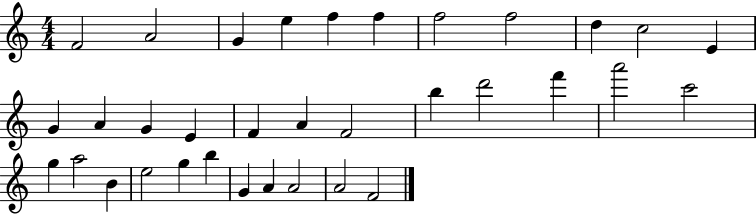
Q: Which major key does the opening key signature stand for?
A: C major